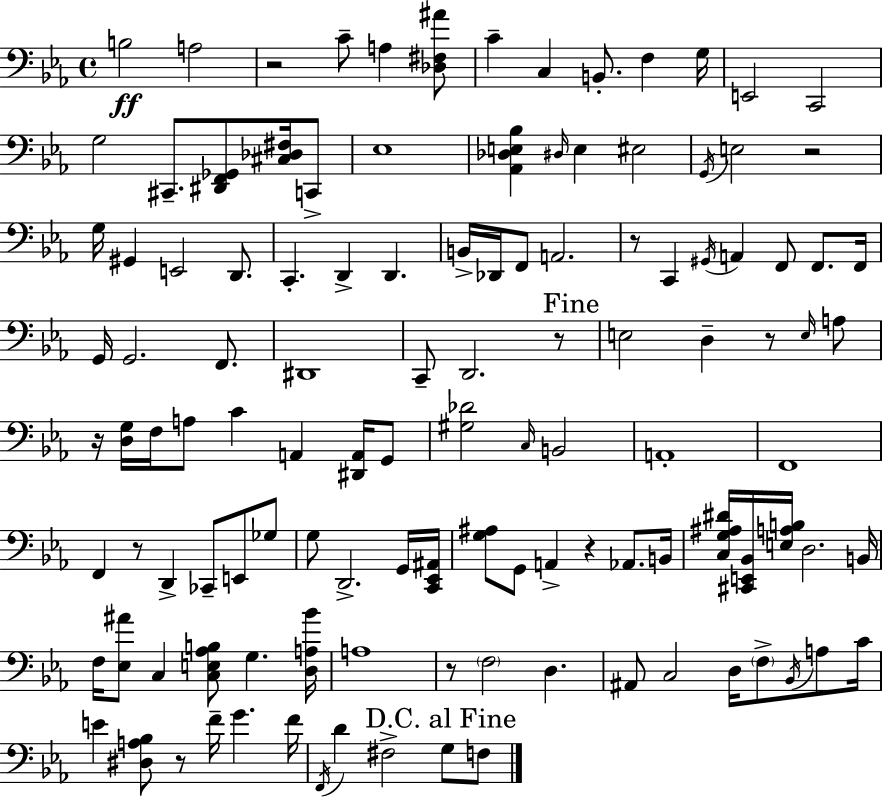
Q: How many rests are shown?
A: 10